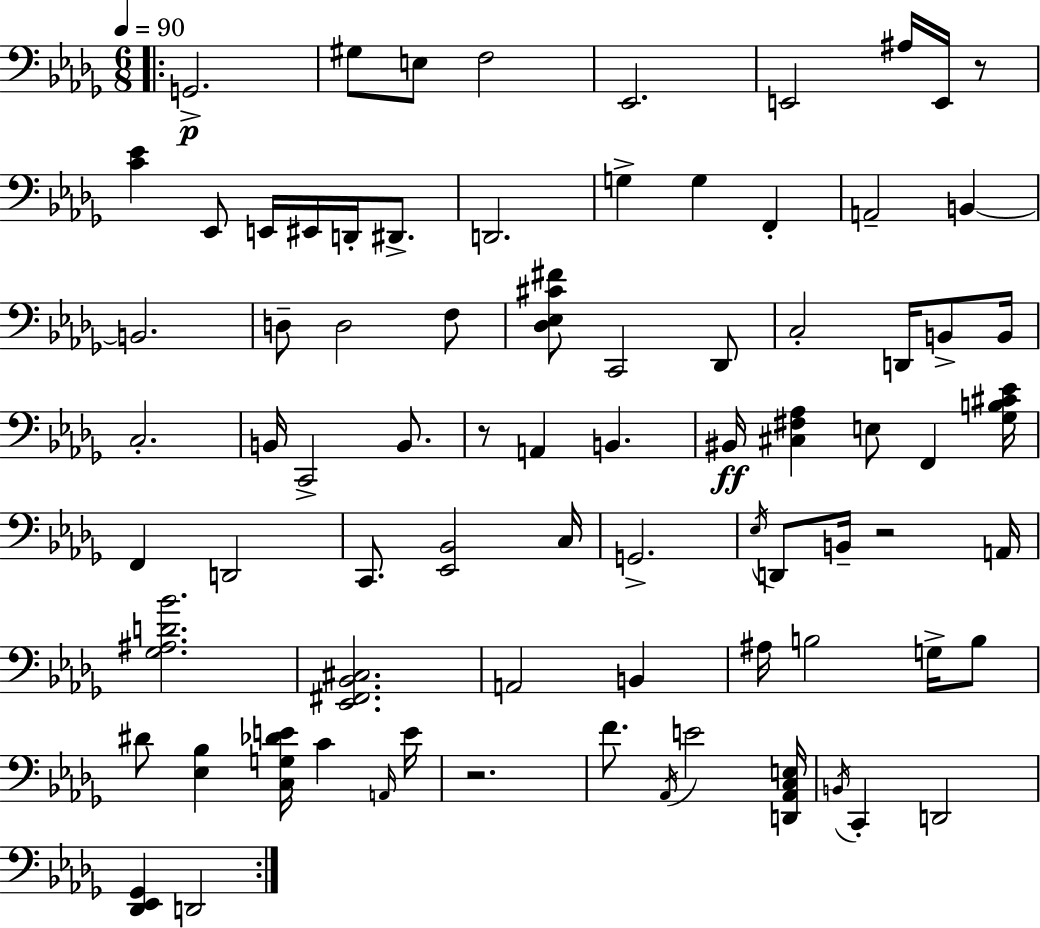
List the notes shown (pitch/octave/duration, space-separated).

G2/h. G#3/e E3/e F3/h Eb2/h. E2/h A#3/s E2/s R/e [C4,Eb4]/q Eb2/e E2/s E#2/s D2/s D#2/e. D2/h. G3/q G3/q F2/q A2/h B2/q B2/h. D3/e D3/h F3/e [Db3,Eb3,C#4,F#4]/e C2/h Db2/e C3/h D2/s B2/e B2/s C3/h. B2/s C2/h B2/e. R/e A2/q B2/q. B#2/s [C#3,F#3,Ab3]/q E3/e F2/q [Gb3,B3,C#4,Eb4]/s F2/q D2/h C2/e. [Eb2,Bb2]/h C3/s G2/h. {Eb3/s} D2/e B2/s R/h A2/s [Gb3,A#3,D4,Bb4]/h. [Eb2,F#2,Bb2,C#3]/h. A2/h B2/q A#3/s B3/h G3/s B3/e D#4/e [Eb3,Bb3]/q [C3,G3,Db4,E4]/s C4/q {A2/s} E4/s R/h. F4/e. {Ab2/s} E4/h [D2,Ab2,C3,E3]/s {B2/s} C2/q D2/h [Db2,Eb2,Gb2]/q D2/h